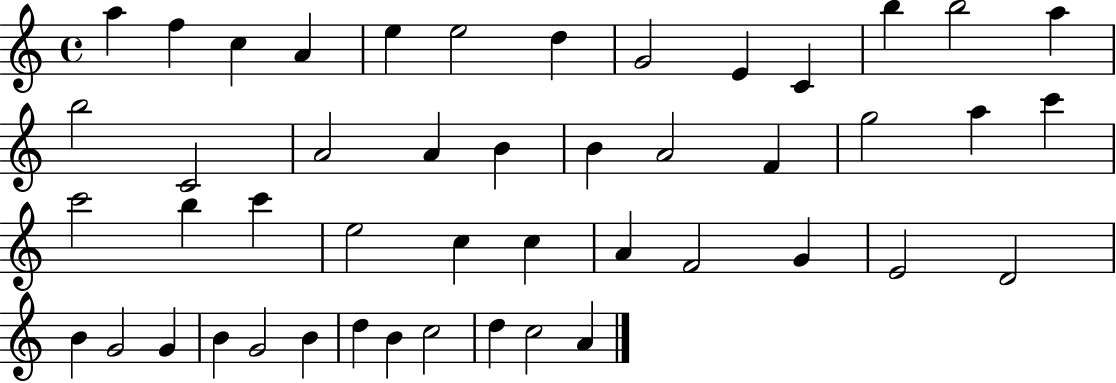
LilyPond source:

{
  \clef treble
  \time 4/4
  \defaultTimeSignature
  \key c \major
  a''4 f''4 c''4 a'4 | e''4 e''2 d''4 | g'2 e'4 c'4 | b''4 b''2 a''4 | \break b''2 c'2 | a'2 a'4 b'4 | b'4 a'2 f'4 | g''2 a''4 c'''4 | \break c'''2 b''4 c'''4 | e''2 c''4 c''4 | a'4 f'2 g'4 | e'2 d'2 | \break b'4 g'2 g'4 | b'4 g'2 b'4 | d''4 b'4 c''2 | d''4 c''2 a'4 | \break \bar "|."
}